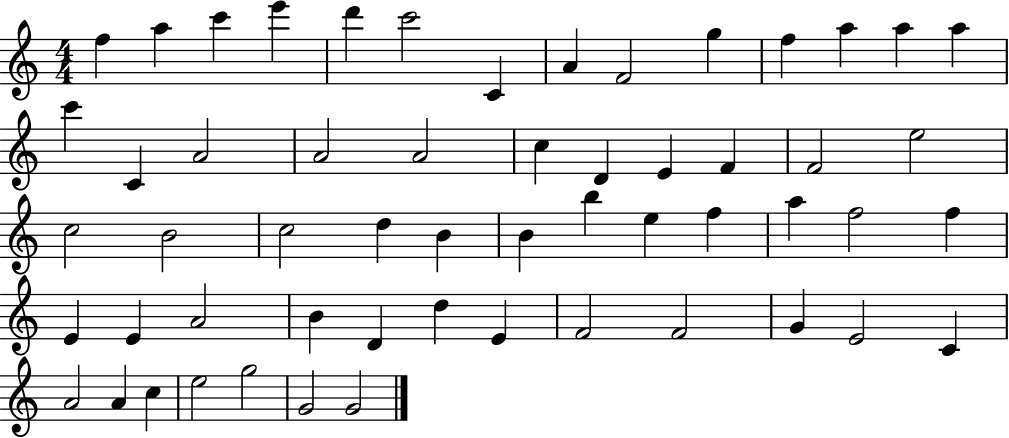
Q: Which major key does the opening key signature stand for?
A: C major